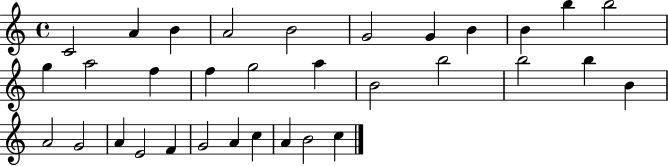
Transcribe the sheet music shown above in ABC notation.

X:1
T:
M:C
L:1/8
K:C
C4 A2 B2 | A4 B4 | G4 G2 B2 | B2 b2 b4 |
g2 a4 f2 | f2 g4 a2 | B4 b4 | b4 b2 B2 |
A4 G4 | A2 E4 F2 | G4 A2 c2 | A2 B4 c2 |]